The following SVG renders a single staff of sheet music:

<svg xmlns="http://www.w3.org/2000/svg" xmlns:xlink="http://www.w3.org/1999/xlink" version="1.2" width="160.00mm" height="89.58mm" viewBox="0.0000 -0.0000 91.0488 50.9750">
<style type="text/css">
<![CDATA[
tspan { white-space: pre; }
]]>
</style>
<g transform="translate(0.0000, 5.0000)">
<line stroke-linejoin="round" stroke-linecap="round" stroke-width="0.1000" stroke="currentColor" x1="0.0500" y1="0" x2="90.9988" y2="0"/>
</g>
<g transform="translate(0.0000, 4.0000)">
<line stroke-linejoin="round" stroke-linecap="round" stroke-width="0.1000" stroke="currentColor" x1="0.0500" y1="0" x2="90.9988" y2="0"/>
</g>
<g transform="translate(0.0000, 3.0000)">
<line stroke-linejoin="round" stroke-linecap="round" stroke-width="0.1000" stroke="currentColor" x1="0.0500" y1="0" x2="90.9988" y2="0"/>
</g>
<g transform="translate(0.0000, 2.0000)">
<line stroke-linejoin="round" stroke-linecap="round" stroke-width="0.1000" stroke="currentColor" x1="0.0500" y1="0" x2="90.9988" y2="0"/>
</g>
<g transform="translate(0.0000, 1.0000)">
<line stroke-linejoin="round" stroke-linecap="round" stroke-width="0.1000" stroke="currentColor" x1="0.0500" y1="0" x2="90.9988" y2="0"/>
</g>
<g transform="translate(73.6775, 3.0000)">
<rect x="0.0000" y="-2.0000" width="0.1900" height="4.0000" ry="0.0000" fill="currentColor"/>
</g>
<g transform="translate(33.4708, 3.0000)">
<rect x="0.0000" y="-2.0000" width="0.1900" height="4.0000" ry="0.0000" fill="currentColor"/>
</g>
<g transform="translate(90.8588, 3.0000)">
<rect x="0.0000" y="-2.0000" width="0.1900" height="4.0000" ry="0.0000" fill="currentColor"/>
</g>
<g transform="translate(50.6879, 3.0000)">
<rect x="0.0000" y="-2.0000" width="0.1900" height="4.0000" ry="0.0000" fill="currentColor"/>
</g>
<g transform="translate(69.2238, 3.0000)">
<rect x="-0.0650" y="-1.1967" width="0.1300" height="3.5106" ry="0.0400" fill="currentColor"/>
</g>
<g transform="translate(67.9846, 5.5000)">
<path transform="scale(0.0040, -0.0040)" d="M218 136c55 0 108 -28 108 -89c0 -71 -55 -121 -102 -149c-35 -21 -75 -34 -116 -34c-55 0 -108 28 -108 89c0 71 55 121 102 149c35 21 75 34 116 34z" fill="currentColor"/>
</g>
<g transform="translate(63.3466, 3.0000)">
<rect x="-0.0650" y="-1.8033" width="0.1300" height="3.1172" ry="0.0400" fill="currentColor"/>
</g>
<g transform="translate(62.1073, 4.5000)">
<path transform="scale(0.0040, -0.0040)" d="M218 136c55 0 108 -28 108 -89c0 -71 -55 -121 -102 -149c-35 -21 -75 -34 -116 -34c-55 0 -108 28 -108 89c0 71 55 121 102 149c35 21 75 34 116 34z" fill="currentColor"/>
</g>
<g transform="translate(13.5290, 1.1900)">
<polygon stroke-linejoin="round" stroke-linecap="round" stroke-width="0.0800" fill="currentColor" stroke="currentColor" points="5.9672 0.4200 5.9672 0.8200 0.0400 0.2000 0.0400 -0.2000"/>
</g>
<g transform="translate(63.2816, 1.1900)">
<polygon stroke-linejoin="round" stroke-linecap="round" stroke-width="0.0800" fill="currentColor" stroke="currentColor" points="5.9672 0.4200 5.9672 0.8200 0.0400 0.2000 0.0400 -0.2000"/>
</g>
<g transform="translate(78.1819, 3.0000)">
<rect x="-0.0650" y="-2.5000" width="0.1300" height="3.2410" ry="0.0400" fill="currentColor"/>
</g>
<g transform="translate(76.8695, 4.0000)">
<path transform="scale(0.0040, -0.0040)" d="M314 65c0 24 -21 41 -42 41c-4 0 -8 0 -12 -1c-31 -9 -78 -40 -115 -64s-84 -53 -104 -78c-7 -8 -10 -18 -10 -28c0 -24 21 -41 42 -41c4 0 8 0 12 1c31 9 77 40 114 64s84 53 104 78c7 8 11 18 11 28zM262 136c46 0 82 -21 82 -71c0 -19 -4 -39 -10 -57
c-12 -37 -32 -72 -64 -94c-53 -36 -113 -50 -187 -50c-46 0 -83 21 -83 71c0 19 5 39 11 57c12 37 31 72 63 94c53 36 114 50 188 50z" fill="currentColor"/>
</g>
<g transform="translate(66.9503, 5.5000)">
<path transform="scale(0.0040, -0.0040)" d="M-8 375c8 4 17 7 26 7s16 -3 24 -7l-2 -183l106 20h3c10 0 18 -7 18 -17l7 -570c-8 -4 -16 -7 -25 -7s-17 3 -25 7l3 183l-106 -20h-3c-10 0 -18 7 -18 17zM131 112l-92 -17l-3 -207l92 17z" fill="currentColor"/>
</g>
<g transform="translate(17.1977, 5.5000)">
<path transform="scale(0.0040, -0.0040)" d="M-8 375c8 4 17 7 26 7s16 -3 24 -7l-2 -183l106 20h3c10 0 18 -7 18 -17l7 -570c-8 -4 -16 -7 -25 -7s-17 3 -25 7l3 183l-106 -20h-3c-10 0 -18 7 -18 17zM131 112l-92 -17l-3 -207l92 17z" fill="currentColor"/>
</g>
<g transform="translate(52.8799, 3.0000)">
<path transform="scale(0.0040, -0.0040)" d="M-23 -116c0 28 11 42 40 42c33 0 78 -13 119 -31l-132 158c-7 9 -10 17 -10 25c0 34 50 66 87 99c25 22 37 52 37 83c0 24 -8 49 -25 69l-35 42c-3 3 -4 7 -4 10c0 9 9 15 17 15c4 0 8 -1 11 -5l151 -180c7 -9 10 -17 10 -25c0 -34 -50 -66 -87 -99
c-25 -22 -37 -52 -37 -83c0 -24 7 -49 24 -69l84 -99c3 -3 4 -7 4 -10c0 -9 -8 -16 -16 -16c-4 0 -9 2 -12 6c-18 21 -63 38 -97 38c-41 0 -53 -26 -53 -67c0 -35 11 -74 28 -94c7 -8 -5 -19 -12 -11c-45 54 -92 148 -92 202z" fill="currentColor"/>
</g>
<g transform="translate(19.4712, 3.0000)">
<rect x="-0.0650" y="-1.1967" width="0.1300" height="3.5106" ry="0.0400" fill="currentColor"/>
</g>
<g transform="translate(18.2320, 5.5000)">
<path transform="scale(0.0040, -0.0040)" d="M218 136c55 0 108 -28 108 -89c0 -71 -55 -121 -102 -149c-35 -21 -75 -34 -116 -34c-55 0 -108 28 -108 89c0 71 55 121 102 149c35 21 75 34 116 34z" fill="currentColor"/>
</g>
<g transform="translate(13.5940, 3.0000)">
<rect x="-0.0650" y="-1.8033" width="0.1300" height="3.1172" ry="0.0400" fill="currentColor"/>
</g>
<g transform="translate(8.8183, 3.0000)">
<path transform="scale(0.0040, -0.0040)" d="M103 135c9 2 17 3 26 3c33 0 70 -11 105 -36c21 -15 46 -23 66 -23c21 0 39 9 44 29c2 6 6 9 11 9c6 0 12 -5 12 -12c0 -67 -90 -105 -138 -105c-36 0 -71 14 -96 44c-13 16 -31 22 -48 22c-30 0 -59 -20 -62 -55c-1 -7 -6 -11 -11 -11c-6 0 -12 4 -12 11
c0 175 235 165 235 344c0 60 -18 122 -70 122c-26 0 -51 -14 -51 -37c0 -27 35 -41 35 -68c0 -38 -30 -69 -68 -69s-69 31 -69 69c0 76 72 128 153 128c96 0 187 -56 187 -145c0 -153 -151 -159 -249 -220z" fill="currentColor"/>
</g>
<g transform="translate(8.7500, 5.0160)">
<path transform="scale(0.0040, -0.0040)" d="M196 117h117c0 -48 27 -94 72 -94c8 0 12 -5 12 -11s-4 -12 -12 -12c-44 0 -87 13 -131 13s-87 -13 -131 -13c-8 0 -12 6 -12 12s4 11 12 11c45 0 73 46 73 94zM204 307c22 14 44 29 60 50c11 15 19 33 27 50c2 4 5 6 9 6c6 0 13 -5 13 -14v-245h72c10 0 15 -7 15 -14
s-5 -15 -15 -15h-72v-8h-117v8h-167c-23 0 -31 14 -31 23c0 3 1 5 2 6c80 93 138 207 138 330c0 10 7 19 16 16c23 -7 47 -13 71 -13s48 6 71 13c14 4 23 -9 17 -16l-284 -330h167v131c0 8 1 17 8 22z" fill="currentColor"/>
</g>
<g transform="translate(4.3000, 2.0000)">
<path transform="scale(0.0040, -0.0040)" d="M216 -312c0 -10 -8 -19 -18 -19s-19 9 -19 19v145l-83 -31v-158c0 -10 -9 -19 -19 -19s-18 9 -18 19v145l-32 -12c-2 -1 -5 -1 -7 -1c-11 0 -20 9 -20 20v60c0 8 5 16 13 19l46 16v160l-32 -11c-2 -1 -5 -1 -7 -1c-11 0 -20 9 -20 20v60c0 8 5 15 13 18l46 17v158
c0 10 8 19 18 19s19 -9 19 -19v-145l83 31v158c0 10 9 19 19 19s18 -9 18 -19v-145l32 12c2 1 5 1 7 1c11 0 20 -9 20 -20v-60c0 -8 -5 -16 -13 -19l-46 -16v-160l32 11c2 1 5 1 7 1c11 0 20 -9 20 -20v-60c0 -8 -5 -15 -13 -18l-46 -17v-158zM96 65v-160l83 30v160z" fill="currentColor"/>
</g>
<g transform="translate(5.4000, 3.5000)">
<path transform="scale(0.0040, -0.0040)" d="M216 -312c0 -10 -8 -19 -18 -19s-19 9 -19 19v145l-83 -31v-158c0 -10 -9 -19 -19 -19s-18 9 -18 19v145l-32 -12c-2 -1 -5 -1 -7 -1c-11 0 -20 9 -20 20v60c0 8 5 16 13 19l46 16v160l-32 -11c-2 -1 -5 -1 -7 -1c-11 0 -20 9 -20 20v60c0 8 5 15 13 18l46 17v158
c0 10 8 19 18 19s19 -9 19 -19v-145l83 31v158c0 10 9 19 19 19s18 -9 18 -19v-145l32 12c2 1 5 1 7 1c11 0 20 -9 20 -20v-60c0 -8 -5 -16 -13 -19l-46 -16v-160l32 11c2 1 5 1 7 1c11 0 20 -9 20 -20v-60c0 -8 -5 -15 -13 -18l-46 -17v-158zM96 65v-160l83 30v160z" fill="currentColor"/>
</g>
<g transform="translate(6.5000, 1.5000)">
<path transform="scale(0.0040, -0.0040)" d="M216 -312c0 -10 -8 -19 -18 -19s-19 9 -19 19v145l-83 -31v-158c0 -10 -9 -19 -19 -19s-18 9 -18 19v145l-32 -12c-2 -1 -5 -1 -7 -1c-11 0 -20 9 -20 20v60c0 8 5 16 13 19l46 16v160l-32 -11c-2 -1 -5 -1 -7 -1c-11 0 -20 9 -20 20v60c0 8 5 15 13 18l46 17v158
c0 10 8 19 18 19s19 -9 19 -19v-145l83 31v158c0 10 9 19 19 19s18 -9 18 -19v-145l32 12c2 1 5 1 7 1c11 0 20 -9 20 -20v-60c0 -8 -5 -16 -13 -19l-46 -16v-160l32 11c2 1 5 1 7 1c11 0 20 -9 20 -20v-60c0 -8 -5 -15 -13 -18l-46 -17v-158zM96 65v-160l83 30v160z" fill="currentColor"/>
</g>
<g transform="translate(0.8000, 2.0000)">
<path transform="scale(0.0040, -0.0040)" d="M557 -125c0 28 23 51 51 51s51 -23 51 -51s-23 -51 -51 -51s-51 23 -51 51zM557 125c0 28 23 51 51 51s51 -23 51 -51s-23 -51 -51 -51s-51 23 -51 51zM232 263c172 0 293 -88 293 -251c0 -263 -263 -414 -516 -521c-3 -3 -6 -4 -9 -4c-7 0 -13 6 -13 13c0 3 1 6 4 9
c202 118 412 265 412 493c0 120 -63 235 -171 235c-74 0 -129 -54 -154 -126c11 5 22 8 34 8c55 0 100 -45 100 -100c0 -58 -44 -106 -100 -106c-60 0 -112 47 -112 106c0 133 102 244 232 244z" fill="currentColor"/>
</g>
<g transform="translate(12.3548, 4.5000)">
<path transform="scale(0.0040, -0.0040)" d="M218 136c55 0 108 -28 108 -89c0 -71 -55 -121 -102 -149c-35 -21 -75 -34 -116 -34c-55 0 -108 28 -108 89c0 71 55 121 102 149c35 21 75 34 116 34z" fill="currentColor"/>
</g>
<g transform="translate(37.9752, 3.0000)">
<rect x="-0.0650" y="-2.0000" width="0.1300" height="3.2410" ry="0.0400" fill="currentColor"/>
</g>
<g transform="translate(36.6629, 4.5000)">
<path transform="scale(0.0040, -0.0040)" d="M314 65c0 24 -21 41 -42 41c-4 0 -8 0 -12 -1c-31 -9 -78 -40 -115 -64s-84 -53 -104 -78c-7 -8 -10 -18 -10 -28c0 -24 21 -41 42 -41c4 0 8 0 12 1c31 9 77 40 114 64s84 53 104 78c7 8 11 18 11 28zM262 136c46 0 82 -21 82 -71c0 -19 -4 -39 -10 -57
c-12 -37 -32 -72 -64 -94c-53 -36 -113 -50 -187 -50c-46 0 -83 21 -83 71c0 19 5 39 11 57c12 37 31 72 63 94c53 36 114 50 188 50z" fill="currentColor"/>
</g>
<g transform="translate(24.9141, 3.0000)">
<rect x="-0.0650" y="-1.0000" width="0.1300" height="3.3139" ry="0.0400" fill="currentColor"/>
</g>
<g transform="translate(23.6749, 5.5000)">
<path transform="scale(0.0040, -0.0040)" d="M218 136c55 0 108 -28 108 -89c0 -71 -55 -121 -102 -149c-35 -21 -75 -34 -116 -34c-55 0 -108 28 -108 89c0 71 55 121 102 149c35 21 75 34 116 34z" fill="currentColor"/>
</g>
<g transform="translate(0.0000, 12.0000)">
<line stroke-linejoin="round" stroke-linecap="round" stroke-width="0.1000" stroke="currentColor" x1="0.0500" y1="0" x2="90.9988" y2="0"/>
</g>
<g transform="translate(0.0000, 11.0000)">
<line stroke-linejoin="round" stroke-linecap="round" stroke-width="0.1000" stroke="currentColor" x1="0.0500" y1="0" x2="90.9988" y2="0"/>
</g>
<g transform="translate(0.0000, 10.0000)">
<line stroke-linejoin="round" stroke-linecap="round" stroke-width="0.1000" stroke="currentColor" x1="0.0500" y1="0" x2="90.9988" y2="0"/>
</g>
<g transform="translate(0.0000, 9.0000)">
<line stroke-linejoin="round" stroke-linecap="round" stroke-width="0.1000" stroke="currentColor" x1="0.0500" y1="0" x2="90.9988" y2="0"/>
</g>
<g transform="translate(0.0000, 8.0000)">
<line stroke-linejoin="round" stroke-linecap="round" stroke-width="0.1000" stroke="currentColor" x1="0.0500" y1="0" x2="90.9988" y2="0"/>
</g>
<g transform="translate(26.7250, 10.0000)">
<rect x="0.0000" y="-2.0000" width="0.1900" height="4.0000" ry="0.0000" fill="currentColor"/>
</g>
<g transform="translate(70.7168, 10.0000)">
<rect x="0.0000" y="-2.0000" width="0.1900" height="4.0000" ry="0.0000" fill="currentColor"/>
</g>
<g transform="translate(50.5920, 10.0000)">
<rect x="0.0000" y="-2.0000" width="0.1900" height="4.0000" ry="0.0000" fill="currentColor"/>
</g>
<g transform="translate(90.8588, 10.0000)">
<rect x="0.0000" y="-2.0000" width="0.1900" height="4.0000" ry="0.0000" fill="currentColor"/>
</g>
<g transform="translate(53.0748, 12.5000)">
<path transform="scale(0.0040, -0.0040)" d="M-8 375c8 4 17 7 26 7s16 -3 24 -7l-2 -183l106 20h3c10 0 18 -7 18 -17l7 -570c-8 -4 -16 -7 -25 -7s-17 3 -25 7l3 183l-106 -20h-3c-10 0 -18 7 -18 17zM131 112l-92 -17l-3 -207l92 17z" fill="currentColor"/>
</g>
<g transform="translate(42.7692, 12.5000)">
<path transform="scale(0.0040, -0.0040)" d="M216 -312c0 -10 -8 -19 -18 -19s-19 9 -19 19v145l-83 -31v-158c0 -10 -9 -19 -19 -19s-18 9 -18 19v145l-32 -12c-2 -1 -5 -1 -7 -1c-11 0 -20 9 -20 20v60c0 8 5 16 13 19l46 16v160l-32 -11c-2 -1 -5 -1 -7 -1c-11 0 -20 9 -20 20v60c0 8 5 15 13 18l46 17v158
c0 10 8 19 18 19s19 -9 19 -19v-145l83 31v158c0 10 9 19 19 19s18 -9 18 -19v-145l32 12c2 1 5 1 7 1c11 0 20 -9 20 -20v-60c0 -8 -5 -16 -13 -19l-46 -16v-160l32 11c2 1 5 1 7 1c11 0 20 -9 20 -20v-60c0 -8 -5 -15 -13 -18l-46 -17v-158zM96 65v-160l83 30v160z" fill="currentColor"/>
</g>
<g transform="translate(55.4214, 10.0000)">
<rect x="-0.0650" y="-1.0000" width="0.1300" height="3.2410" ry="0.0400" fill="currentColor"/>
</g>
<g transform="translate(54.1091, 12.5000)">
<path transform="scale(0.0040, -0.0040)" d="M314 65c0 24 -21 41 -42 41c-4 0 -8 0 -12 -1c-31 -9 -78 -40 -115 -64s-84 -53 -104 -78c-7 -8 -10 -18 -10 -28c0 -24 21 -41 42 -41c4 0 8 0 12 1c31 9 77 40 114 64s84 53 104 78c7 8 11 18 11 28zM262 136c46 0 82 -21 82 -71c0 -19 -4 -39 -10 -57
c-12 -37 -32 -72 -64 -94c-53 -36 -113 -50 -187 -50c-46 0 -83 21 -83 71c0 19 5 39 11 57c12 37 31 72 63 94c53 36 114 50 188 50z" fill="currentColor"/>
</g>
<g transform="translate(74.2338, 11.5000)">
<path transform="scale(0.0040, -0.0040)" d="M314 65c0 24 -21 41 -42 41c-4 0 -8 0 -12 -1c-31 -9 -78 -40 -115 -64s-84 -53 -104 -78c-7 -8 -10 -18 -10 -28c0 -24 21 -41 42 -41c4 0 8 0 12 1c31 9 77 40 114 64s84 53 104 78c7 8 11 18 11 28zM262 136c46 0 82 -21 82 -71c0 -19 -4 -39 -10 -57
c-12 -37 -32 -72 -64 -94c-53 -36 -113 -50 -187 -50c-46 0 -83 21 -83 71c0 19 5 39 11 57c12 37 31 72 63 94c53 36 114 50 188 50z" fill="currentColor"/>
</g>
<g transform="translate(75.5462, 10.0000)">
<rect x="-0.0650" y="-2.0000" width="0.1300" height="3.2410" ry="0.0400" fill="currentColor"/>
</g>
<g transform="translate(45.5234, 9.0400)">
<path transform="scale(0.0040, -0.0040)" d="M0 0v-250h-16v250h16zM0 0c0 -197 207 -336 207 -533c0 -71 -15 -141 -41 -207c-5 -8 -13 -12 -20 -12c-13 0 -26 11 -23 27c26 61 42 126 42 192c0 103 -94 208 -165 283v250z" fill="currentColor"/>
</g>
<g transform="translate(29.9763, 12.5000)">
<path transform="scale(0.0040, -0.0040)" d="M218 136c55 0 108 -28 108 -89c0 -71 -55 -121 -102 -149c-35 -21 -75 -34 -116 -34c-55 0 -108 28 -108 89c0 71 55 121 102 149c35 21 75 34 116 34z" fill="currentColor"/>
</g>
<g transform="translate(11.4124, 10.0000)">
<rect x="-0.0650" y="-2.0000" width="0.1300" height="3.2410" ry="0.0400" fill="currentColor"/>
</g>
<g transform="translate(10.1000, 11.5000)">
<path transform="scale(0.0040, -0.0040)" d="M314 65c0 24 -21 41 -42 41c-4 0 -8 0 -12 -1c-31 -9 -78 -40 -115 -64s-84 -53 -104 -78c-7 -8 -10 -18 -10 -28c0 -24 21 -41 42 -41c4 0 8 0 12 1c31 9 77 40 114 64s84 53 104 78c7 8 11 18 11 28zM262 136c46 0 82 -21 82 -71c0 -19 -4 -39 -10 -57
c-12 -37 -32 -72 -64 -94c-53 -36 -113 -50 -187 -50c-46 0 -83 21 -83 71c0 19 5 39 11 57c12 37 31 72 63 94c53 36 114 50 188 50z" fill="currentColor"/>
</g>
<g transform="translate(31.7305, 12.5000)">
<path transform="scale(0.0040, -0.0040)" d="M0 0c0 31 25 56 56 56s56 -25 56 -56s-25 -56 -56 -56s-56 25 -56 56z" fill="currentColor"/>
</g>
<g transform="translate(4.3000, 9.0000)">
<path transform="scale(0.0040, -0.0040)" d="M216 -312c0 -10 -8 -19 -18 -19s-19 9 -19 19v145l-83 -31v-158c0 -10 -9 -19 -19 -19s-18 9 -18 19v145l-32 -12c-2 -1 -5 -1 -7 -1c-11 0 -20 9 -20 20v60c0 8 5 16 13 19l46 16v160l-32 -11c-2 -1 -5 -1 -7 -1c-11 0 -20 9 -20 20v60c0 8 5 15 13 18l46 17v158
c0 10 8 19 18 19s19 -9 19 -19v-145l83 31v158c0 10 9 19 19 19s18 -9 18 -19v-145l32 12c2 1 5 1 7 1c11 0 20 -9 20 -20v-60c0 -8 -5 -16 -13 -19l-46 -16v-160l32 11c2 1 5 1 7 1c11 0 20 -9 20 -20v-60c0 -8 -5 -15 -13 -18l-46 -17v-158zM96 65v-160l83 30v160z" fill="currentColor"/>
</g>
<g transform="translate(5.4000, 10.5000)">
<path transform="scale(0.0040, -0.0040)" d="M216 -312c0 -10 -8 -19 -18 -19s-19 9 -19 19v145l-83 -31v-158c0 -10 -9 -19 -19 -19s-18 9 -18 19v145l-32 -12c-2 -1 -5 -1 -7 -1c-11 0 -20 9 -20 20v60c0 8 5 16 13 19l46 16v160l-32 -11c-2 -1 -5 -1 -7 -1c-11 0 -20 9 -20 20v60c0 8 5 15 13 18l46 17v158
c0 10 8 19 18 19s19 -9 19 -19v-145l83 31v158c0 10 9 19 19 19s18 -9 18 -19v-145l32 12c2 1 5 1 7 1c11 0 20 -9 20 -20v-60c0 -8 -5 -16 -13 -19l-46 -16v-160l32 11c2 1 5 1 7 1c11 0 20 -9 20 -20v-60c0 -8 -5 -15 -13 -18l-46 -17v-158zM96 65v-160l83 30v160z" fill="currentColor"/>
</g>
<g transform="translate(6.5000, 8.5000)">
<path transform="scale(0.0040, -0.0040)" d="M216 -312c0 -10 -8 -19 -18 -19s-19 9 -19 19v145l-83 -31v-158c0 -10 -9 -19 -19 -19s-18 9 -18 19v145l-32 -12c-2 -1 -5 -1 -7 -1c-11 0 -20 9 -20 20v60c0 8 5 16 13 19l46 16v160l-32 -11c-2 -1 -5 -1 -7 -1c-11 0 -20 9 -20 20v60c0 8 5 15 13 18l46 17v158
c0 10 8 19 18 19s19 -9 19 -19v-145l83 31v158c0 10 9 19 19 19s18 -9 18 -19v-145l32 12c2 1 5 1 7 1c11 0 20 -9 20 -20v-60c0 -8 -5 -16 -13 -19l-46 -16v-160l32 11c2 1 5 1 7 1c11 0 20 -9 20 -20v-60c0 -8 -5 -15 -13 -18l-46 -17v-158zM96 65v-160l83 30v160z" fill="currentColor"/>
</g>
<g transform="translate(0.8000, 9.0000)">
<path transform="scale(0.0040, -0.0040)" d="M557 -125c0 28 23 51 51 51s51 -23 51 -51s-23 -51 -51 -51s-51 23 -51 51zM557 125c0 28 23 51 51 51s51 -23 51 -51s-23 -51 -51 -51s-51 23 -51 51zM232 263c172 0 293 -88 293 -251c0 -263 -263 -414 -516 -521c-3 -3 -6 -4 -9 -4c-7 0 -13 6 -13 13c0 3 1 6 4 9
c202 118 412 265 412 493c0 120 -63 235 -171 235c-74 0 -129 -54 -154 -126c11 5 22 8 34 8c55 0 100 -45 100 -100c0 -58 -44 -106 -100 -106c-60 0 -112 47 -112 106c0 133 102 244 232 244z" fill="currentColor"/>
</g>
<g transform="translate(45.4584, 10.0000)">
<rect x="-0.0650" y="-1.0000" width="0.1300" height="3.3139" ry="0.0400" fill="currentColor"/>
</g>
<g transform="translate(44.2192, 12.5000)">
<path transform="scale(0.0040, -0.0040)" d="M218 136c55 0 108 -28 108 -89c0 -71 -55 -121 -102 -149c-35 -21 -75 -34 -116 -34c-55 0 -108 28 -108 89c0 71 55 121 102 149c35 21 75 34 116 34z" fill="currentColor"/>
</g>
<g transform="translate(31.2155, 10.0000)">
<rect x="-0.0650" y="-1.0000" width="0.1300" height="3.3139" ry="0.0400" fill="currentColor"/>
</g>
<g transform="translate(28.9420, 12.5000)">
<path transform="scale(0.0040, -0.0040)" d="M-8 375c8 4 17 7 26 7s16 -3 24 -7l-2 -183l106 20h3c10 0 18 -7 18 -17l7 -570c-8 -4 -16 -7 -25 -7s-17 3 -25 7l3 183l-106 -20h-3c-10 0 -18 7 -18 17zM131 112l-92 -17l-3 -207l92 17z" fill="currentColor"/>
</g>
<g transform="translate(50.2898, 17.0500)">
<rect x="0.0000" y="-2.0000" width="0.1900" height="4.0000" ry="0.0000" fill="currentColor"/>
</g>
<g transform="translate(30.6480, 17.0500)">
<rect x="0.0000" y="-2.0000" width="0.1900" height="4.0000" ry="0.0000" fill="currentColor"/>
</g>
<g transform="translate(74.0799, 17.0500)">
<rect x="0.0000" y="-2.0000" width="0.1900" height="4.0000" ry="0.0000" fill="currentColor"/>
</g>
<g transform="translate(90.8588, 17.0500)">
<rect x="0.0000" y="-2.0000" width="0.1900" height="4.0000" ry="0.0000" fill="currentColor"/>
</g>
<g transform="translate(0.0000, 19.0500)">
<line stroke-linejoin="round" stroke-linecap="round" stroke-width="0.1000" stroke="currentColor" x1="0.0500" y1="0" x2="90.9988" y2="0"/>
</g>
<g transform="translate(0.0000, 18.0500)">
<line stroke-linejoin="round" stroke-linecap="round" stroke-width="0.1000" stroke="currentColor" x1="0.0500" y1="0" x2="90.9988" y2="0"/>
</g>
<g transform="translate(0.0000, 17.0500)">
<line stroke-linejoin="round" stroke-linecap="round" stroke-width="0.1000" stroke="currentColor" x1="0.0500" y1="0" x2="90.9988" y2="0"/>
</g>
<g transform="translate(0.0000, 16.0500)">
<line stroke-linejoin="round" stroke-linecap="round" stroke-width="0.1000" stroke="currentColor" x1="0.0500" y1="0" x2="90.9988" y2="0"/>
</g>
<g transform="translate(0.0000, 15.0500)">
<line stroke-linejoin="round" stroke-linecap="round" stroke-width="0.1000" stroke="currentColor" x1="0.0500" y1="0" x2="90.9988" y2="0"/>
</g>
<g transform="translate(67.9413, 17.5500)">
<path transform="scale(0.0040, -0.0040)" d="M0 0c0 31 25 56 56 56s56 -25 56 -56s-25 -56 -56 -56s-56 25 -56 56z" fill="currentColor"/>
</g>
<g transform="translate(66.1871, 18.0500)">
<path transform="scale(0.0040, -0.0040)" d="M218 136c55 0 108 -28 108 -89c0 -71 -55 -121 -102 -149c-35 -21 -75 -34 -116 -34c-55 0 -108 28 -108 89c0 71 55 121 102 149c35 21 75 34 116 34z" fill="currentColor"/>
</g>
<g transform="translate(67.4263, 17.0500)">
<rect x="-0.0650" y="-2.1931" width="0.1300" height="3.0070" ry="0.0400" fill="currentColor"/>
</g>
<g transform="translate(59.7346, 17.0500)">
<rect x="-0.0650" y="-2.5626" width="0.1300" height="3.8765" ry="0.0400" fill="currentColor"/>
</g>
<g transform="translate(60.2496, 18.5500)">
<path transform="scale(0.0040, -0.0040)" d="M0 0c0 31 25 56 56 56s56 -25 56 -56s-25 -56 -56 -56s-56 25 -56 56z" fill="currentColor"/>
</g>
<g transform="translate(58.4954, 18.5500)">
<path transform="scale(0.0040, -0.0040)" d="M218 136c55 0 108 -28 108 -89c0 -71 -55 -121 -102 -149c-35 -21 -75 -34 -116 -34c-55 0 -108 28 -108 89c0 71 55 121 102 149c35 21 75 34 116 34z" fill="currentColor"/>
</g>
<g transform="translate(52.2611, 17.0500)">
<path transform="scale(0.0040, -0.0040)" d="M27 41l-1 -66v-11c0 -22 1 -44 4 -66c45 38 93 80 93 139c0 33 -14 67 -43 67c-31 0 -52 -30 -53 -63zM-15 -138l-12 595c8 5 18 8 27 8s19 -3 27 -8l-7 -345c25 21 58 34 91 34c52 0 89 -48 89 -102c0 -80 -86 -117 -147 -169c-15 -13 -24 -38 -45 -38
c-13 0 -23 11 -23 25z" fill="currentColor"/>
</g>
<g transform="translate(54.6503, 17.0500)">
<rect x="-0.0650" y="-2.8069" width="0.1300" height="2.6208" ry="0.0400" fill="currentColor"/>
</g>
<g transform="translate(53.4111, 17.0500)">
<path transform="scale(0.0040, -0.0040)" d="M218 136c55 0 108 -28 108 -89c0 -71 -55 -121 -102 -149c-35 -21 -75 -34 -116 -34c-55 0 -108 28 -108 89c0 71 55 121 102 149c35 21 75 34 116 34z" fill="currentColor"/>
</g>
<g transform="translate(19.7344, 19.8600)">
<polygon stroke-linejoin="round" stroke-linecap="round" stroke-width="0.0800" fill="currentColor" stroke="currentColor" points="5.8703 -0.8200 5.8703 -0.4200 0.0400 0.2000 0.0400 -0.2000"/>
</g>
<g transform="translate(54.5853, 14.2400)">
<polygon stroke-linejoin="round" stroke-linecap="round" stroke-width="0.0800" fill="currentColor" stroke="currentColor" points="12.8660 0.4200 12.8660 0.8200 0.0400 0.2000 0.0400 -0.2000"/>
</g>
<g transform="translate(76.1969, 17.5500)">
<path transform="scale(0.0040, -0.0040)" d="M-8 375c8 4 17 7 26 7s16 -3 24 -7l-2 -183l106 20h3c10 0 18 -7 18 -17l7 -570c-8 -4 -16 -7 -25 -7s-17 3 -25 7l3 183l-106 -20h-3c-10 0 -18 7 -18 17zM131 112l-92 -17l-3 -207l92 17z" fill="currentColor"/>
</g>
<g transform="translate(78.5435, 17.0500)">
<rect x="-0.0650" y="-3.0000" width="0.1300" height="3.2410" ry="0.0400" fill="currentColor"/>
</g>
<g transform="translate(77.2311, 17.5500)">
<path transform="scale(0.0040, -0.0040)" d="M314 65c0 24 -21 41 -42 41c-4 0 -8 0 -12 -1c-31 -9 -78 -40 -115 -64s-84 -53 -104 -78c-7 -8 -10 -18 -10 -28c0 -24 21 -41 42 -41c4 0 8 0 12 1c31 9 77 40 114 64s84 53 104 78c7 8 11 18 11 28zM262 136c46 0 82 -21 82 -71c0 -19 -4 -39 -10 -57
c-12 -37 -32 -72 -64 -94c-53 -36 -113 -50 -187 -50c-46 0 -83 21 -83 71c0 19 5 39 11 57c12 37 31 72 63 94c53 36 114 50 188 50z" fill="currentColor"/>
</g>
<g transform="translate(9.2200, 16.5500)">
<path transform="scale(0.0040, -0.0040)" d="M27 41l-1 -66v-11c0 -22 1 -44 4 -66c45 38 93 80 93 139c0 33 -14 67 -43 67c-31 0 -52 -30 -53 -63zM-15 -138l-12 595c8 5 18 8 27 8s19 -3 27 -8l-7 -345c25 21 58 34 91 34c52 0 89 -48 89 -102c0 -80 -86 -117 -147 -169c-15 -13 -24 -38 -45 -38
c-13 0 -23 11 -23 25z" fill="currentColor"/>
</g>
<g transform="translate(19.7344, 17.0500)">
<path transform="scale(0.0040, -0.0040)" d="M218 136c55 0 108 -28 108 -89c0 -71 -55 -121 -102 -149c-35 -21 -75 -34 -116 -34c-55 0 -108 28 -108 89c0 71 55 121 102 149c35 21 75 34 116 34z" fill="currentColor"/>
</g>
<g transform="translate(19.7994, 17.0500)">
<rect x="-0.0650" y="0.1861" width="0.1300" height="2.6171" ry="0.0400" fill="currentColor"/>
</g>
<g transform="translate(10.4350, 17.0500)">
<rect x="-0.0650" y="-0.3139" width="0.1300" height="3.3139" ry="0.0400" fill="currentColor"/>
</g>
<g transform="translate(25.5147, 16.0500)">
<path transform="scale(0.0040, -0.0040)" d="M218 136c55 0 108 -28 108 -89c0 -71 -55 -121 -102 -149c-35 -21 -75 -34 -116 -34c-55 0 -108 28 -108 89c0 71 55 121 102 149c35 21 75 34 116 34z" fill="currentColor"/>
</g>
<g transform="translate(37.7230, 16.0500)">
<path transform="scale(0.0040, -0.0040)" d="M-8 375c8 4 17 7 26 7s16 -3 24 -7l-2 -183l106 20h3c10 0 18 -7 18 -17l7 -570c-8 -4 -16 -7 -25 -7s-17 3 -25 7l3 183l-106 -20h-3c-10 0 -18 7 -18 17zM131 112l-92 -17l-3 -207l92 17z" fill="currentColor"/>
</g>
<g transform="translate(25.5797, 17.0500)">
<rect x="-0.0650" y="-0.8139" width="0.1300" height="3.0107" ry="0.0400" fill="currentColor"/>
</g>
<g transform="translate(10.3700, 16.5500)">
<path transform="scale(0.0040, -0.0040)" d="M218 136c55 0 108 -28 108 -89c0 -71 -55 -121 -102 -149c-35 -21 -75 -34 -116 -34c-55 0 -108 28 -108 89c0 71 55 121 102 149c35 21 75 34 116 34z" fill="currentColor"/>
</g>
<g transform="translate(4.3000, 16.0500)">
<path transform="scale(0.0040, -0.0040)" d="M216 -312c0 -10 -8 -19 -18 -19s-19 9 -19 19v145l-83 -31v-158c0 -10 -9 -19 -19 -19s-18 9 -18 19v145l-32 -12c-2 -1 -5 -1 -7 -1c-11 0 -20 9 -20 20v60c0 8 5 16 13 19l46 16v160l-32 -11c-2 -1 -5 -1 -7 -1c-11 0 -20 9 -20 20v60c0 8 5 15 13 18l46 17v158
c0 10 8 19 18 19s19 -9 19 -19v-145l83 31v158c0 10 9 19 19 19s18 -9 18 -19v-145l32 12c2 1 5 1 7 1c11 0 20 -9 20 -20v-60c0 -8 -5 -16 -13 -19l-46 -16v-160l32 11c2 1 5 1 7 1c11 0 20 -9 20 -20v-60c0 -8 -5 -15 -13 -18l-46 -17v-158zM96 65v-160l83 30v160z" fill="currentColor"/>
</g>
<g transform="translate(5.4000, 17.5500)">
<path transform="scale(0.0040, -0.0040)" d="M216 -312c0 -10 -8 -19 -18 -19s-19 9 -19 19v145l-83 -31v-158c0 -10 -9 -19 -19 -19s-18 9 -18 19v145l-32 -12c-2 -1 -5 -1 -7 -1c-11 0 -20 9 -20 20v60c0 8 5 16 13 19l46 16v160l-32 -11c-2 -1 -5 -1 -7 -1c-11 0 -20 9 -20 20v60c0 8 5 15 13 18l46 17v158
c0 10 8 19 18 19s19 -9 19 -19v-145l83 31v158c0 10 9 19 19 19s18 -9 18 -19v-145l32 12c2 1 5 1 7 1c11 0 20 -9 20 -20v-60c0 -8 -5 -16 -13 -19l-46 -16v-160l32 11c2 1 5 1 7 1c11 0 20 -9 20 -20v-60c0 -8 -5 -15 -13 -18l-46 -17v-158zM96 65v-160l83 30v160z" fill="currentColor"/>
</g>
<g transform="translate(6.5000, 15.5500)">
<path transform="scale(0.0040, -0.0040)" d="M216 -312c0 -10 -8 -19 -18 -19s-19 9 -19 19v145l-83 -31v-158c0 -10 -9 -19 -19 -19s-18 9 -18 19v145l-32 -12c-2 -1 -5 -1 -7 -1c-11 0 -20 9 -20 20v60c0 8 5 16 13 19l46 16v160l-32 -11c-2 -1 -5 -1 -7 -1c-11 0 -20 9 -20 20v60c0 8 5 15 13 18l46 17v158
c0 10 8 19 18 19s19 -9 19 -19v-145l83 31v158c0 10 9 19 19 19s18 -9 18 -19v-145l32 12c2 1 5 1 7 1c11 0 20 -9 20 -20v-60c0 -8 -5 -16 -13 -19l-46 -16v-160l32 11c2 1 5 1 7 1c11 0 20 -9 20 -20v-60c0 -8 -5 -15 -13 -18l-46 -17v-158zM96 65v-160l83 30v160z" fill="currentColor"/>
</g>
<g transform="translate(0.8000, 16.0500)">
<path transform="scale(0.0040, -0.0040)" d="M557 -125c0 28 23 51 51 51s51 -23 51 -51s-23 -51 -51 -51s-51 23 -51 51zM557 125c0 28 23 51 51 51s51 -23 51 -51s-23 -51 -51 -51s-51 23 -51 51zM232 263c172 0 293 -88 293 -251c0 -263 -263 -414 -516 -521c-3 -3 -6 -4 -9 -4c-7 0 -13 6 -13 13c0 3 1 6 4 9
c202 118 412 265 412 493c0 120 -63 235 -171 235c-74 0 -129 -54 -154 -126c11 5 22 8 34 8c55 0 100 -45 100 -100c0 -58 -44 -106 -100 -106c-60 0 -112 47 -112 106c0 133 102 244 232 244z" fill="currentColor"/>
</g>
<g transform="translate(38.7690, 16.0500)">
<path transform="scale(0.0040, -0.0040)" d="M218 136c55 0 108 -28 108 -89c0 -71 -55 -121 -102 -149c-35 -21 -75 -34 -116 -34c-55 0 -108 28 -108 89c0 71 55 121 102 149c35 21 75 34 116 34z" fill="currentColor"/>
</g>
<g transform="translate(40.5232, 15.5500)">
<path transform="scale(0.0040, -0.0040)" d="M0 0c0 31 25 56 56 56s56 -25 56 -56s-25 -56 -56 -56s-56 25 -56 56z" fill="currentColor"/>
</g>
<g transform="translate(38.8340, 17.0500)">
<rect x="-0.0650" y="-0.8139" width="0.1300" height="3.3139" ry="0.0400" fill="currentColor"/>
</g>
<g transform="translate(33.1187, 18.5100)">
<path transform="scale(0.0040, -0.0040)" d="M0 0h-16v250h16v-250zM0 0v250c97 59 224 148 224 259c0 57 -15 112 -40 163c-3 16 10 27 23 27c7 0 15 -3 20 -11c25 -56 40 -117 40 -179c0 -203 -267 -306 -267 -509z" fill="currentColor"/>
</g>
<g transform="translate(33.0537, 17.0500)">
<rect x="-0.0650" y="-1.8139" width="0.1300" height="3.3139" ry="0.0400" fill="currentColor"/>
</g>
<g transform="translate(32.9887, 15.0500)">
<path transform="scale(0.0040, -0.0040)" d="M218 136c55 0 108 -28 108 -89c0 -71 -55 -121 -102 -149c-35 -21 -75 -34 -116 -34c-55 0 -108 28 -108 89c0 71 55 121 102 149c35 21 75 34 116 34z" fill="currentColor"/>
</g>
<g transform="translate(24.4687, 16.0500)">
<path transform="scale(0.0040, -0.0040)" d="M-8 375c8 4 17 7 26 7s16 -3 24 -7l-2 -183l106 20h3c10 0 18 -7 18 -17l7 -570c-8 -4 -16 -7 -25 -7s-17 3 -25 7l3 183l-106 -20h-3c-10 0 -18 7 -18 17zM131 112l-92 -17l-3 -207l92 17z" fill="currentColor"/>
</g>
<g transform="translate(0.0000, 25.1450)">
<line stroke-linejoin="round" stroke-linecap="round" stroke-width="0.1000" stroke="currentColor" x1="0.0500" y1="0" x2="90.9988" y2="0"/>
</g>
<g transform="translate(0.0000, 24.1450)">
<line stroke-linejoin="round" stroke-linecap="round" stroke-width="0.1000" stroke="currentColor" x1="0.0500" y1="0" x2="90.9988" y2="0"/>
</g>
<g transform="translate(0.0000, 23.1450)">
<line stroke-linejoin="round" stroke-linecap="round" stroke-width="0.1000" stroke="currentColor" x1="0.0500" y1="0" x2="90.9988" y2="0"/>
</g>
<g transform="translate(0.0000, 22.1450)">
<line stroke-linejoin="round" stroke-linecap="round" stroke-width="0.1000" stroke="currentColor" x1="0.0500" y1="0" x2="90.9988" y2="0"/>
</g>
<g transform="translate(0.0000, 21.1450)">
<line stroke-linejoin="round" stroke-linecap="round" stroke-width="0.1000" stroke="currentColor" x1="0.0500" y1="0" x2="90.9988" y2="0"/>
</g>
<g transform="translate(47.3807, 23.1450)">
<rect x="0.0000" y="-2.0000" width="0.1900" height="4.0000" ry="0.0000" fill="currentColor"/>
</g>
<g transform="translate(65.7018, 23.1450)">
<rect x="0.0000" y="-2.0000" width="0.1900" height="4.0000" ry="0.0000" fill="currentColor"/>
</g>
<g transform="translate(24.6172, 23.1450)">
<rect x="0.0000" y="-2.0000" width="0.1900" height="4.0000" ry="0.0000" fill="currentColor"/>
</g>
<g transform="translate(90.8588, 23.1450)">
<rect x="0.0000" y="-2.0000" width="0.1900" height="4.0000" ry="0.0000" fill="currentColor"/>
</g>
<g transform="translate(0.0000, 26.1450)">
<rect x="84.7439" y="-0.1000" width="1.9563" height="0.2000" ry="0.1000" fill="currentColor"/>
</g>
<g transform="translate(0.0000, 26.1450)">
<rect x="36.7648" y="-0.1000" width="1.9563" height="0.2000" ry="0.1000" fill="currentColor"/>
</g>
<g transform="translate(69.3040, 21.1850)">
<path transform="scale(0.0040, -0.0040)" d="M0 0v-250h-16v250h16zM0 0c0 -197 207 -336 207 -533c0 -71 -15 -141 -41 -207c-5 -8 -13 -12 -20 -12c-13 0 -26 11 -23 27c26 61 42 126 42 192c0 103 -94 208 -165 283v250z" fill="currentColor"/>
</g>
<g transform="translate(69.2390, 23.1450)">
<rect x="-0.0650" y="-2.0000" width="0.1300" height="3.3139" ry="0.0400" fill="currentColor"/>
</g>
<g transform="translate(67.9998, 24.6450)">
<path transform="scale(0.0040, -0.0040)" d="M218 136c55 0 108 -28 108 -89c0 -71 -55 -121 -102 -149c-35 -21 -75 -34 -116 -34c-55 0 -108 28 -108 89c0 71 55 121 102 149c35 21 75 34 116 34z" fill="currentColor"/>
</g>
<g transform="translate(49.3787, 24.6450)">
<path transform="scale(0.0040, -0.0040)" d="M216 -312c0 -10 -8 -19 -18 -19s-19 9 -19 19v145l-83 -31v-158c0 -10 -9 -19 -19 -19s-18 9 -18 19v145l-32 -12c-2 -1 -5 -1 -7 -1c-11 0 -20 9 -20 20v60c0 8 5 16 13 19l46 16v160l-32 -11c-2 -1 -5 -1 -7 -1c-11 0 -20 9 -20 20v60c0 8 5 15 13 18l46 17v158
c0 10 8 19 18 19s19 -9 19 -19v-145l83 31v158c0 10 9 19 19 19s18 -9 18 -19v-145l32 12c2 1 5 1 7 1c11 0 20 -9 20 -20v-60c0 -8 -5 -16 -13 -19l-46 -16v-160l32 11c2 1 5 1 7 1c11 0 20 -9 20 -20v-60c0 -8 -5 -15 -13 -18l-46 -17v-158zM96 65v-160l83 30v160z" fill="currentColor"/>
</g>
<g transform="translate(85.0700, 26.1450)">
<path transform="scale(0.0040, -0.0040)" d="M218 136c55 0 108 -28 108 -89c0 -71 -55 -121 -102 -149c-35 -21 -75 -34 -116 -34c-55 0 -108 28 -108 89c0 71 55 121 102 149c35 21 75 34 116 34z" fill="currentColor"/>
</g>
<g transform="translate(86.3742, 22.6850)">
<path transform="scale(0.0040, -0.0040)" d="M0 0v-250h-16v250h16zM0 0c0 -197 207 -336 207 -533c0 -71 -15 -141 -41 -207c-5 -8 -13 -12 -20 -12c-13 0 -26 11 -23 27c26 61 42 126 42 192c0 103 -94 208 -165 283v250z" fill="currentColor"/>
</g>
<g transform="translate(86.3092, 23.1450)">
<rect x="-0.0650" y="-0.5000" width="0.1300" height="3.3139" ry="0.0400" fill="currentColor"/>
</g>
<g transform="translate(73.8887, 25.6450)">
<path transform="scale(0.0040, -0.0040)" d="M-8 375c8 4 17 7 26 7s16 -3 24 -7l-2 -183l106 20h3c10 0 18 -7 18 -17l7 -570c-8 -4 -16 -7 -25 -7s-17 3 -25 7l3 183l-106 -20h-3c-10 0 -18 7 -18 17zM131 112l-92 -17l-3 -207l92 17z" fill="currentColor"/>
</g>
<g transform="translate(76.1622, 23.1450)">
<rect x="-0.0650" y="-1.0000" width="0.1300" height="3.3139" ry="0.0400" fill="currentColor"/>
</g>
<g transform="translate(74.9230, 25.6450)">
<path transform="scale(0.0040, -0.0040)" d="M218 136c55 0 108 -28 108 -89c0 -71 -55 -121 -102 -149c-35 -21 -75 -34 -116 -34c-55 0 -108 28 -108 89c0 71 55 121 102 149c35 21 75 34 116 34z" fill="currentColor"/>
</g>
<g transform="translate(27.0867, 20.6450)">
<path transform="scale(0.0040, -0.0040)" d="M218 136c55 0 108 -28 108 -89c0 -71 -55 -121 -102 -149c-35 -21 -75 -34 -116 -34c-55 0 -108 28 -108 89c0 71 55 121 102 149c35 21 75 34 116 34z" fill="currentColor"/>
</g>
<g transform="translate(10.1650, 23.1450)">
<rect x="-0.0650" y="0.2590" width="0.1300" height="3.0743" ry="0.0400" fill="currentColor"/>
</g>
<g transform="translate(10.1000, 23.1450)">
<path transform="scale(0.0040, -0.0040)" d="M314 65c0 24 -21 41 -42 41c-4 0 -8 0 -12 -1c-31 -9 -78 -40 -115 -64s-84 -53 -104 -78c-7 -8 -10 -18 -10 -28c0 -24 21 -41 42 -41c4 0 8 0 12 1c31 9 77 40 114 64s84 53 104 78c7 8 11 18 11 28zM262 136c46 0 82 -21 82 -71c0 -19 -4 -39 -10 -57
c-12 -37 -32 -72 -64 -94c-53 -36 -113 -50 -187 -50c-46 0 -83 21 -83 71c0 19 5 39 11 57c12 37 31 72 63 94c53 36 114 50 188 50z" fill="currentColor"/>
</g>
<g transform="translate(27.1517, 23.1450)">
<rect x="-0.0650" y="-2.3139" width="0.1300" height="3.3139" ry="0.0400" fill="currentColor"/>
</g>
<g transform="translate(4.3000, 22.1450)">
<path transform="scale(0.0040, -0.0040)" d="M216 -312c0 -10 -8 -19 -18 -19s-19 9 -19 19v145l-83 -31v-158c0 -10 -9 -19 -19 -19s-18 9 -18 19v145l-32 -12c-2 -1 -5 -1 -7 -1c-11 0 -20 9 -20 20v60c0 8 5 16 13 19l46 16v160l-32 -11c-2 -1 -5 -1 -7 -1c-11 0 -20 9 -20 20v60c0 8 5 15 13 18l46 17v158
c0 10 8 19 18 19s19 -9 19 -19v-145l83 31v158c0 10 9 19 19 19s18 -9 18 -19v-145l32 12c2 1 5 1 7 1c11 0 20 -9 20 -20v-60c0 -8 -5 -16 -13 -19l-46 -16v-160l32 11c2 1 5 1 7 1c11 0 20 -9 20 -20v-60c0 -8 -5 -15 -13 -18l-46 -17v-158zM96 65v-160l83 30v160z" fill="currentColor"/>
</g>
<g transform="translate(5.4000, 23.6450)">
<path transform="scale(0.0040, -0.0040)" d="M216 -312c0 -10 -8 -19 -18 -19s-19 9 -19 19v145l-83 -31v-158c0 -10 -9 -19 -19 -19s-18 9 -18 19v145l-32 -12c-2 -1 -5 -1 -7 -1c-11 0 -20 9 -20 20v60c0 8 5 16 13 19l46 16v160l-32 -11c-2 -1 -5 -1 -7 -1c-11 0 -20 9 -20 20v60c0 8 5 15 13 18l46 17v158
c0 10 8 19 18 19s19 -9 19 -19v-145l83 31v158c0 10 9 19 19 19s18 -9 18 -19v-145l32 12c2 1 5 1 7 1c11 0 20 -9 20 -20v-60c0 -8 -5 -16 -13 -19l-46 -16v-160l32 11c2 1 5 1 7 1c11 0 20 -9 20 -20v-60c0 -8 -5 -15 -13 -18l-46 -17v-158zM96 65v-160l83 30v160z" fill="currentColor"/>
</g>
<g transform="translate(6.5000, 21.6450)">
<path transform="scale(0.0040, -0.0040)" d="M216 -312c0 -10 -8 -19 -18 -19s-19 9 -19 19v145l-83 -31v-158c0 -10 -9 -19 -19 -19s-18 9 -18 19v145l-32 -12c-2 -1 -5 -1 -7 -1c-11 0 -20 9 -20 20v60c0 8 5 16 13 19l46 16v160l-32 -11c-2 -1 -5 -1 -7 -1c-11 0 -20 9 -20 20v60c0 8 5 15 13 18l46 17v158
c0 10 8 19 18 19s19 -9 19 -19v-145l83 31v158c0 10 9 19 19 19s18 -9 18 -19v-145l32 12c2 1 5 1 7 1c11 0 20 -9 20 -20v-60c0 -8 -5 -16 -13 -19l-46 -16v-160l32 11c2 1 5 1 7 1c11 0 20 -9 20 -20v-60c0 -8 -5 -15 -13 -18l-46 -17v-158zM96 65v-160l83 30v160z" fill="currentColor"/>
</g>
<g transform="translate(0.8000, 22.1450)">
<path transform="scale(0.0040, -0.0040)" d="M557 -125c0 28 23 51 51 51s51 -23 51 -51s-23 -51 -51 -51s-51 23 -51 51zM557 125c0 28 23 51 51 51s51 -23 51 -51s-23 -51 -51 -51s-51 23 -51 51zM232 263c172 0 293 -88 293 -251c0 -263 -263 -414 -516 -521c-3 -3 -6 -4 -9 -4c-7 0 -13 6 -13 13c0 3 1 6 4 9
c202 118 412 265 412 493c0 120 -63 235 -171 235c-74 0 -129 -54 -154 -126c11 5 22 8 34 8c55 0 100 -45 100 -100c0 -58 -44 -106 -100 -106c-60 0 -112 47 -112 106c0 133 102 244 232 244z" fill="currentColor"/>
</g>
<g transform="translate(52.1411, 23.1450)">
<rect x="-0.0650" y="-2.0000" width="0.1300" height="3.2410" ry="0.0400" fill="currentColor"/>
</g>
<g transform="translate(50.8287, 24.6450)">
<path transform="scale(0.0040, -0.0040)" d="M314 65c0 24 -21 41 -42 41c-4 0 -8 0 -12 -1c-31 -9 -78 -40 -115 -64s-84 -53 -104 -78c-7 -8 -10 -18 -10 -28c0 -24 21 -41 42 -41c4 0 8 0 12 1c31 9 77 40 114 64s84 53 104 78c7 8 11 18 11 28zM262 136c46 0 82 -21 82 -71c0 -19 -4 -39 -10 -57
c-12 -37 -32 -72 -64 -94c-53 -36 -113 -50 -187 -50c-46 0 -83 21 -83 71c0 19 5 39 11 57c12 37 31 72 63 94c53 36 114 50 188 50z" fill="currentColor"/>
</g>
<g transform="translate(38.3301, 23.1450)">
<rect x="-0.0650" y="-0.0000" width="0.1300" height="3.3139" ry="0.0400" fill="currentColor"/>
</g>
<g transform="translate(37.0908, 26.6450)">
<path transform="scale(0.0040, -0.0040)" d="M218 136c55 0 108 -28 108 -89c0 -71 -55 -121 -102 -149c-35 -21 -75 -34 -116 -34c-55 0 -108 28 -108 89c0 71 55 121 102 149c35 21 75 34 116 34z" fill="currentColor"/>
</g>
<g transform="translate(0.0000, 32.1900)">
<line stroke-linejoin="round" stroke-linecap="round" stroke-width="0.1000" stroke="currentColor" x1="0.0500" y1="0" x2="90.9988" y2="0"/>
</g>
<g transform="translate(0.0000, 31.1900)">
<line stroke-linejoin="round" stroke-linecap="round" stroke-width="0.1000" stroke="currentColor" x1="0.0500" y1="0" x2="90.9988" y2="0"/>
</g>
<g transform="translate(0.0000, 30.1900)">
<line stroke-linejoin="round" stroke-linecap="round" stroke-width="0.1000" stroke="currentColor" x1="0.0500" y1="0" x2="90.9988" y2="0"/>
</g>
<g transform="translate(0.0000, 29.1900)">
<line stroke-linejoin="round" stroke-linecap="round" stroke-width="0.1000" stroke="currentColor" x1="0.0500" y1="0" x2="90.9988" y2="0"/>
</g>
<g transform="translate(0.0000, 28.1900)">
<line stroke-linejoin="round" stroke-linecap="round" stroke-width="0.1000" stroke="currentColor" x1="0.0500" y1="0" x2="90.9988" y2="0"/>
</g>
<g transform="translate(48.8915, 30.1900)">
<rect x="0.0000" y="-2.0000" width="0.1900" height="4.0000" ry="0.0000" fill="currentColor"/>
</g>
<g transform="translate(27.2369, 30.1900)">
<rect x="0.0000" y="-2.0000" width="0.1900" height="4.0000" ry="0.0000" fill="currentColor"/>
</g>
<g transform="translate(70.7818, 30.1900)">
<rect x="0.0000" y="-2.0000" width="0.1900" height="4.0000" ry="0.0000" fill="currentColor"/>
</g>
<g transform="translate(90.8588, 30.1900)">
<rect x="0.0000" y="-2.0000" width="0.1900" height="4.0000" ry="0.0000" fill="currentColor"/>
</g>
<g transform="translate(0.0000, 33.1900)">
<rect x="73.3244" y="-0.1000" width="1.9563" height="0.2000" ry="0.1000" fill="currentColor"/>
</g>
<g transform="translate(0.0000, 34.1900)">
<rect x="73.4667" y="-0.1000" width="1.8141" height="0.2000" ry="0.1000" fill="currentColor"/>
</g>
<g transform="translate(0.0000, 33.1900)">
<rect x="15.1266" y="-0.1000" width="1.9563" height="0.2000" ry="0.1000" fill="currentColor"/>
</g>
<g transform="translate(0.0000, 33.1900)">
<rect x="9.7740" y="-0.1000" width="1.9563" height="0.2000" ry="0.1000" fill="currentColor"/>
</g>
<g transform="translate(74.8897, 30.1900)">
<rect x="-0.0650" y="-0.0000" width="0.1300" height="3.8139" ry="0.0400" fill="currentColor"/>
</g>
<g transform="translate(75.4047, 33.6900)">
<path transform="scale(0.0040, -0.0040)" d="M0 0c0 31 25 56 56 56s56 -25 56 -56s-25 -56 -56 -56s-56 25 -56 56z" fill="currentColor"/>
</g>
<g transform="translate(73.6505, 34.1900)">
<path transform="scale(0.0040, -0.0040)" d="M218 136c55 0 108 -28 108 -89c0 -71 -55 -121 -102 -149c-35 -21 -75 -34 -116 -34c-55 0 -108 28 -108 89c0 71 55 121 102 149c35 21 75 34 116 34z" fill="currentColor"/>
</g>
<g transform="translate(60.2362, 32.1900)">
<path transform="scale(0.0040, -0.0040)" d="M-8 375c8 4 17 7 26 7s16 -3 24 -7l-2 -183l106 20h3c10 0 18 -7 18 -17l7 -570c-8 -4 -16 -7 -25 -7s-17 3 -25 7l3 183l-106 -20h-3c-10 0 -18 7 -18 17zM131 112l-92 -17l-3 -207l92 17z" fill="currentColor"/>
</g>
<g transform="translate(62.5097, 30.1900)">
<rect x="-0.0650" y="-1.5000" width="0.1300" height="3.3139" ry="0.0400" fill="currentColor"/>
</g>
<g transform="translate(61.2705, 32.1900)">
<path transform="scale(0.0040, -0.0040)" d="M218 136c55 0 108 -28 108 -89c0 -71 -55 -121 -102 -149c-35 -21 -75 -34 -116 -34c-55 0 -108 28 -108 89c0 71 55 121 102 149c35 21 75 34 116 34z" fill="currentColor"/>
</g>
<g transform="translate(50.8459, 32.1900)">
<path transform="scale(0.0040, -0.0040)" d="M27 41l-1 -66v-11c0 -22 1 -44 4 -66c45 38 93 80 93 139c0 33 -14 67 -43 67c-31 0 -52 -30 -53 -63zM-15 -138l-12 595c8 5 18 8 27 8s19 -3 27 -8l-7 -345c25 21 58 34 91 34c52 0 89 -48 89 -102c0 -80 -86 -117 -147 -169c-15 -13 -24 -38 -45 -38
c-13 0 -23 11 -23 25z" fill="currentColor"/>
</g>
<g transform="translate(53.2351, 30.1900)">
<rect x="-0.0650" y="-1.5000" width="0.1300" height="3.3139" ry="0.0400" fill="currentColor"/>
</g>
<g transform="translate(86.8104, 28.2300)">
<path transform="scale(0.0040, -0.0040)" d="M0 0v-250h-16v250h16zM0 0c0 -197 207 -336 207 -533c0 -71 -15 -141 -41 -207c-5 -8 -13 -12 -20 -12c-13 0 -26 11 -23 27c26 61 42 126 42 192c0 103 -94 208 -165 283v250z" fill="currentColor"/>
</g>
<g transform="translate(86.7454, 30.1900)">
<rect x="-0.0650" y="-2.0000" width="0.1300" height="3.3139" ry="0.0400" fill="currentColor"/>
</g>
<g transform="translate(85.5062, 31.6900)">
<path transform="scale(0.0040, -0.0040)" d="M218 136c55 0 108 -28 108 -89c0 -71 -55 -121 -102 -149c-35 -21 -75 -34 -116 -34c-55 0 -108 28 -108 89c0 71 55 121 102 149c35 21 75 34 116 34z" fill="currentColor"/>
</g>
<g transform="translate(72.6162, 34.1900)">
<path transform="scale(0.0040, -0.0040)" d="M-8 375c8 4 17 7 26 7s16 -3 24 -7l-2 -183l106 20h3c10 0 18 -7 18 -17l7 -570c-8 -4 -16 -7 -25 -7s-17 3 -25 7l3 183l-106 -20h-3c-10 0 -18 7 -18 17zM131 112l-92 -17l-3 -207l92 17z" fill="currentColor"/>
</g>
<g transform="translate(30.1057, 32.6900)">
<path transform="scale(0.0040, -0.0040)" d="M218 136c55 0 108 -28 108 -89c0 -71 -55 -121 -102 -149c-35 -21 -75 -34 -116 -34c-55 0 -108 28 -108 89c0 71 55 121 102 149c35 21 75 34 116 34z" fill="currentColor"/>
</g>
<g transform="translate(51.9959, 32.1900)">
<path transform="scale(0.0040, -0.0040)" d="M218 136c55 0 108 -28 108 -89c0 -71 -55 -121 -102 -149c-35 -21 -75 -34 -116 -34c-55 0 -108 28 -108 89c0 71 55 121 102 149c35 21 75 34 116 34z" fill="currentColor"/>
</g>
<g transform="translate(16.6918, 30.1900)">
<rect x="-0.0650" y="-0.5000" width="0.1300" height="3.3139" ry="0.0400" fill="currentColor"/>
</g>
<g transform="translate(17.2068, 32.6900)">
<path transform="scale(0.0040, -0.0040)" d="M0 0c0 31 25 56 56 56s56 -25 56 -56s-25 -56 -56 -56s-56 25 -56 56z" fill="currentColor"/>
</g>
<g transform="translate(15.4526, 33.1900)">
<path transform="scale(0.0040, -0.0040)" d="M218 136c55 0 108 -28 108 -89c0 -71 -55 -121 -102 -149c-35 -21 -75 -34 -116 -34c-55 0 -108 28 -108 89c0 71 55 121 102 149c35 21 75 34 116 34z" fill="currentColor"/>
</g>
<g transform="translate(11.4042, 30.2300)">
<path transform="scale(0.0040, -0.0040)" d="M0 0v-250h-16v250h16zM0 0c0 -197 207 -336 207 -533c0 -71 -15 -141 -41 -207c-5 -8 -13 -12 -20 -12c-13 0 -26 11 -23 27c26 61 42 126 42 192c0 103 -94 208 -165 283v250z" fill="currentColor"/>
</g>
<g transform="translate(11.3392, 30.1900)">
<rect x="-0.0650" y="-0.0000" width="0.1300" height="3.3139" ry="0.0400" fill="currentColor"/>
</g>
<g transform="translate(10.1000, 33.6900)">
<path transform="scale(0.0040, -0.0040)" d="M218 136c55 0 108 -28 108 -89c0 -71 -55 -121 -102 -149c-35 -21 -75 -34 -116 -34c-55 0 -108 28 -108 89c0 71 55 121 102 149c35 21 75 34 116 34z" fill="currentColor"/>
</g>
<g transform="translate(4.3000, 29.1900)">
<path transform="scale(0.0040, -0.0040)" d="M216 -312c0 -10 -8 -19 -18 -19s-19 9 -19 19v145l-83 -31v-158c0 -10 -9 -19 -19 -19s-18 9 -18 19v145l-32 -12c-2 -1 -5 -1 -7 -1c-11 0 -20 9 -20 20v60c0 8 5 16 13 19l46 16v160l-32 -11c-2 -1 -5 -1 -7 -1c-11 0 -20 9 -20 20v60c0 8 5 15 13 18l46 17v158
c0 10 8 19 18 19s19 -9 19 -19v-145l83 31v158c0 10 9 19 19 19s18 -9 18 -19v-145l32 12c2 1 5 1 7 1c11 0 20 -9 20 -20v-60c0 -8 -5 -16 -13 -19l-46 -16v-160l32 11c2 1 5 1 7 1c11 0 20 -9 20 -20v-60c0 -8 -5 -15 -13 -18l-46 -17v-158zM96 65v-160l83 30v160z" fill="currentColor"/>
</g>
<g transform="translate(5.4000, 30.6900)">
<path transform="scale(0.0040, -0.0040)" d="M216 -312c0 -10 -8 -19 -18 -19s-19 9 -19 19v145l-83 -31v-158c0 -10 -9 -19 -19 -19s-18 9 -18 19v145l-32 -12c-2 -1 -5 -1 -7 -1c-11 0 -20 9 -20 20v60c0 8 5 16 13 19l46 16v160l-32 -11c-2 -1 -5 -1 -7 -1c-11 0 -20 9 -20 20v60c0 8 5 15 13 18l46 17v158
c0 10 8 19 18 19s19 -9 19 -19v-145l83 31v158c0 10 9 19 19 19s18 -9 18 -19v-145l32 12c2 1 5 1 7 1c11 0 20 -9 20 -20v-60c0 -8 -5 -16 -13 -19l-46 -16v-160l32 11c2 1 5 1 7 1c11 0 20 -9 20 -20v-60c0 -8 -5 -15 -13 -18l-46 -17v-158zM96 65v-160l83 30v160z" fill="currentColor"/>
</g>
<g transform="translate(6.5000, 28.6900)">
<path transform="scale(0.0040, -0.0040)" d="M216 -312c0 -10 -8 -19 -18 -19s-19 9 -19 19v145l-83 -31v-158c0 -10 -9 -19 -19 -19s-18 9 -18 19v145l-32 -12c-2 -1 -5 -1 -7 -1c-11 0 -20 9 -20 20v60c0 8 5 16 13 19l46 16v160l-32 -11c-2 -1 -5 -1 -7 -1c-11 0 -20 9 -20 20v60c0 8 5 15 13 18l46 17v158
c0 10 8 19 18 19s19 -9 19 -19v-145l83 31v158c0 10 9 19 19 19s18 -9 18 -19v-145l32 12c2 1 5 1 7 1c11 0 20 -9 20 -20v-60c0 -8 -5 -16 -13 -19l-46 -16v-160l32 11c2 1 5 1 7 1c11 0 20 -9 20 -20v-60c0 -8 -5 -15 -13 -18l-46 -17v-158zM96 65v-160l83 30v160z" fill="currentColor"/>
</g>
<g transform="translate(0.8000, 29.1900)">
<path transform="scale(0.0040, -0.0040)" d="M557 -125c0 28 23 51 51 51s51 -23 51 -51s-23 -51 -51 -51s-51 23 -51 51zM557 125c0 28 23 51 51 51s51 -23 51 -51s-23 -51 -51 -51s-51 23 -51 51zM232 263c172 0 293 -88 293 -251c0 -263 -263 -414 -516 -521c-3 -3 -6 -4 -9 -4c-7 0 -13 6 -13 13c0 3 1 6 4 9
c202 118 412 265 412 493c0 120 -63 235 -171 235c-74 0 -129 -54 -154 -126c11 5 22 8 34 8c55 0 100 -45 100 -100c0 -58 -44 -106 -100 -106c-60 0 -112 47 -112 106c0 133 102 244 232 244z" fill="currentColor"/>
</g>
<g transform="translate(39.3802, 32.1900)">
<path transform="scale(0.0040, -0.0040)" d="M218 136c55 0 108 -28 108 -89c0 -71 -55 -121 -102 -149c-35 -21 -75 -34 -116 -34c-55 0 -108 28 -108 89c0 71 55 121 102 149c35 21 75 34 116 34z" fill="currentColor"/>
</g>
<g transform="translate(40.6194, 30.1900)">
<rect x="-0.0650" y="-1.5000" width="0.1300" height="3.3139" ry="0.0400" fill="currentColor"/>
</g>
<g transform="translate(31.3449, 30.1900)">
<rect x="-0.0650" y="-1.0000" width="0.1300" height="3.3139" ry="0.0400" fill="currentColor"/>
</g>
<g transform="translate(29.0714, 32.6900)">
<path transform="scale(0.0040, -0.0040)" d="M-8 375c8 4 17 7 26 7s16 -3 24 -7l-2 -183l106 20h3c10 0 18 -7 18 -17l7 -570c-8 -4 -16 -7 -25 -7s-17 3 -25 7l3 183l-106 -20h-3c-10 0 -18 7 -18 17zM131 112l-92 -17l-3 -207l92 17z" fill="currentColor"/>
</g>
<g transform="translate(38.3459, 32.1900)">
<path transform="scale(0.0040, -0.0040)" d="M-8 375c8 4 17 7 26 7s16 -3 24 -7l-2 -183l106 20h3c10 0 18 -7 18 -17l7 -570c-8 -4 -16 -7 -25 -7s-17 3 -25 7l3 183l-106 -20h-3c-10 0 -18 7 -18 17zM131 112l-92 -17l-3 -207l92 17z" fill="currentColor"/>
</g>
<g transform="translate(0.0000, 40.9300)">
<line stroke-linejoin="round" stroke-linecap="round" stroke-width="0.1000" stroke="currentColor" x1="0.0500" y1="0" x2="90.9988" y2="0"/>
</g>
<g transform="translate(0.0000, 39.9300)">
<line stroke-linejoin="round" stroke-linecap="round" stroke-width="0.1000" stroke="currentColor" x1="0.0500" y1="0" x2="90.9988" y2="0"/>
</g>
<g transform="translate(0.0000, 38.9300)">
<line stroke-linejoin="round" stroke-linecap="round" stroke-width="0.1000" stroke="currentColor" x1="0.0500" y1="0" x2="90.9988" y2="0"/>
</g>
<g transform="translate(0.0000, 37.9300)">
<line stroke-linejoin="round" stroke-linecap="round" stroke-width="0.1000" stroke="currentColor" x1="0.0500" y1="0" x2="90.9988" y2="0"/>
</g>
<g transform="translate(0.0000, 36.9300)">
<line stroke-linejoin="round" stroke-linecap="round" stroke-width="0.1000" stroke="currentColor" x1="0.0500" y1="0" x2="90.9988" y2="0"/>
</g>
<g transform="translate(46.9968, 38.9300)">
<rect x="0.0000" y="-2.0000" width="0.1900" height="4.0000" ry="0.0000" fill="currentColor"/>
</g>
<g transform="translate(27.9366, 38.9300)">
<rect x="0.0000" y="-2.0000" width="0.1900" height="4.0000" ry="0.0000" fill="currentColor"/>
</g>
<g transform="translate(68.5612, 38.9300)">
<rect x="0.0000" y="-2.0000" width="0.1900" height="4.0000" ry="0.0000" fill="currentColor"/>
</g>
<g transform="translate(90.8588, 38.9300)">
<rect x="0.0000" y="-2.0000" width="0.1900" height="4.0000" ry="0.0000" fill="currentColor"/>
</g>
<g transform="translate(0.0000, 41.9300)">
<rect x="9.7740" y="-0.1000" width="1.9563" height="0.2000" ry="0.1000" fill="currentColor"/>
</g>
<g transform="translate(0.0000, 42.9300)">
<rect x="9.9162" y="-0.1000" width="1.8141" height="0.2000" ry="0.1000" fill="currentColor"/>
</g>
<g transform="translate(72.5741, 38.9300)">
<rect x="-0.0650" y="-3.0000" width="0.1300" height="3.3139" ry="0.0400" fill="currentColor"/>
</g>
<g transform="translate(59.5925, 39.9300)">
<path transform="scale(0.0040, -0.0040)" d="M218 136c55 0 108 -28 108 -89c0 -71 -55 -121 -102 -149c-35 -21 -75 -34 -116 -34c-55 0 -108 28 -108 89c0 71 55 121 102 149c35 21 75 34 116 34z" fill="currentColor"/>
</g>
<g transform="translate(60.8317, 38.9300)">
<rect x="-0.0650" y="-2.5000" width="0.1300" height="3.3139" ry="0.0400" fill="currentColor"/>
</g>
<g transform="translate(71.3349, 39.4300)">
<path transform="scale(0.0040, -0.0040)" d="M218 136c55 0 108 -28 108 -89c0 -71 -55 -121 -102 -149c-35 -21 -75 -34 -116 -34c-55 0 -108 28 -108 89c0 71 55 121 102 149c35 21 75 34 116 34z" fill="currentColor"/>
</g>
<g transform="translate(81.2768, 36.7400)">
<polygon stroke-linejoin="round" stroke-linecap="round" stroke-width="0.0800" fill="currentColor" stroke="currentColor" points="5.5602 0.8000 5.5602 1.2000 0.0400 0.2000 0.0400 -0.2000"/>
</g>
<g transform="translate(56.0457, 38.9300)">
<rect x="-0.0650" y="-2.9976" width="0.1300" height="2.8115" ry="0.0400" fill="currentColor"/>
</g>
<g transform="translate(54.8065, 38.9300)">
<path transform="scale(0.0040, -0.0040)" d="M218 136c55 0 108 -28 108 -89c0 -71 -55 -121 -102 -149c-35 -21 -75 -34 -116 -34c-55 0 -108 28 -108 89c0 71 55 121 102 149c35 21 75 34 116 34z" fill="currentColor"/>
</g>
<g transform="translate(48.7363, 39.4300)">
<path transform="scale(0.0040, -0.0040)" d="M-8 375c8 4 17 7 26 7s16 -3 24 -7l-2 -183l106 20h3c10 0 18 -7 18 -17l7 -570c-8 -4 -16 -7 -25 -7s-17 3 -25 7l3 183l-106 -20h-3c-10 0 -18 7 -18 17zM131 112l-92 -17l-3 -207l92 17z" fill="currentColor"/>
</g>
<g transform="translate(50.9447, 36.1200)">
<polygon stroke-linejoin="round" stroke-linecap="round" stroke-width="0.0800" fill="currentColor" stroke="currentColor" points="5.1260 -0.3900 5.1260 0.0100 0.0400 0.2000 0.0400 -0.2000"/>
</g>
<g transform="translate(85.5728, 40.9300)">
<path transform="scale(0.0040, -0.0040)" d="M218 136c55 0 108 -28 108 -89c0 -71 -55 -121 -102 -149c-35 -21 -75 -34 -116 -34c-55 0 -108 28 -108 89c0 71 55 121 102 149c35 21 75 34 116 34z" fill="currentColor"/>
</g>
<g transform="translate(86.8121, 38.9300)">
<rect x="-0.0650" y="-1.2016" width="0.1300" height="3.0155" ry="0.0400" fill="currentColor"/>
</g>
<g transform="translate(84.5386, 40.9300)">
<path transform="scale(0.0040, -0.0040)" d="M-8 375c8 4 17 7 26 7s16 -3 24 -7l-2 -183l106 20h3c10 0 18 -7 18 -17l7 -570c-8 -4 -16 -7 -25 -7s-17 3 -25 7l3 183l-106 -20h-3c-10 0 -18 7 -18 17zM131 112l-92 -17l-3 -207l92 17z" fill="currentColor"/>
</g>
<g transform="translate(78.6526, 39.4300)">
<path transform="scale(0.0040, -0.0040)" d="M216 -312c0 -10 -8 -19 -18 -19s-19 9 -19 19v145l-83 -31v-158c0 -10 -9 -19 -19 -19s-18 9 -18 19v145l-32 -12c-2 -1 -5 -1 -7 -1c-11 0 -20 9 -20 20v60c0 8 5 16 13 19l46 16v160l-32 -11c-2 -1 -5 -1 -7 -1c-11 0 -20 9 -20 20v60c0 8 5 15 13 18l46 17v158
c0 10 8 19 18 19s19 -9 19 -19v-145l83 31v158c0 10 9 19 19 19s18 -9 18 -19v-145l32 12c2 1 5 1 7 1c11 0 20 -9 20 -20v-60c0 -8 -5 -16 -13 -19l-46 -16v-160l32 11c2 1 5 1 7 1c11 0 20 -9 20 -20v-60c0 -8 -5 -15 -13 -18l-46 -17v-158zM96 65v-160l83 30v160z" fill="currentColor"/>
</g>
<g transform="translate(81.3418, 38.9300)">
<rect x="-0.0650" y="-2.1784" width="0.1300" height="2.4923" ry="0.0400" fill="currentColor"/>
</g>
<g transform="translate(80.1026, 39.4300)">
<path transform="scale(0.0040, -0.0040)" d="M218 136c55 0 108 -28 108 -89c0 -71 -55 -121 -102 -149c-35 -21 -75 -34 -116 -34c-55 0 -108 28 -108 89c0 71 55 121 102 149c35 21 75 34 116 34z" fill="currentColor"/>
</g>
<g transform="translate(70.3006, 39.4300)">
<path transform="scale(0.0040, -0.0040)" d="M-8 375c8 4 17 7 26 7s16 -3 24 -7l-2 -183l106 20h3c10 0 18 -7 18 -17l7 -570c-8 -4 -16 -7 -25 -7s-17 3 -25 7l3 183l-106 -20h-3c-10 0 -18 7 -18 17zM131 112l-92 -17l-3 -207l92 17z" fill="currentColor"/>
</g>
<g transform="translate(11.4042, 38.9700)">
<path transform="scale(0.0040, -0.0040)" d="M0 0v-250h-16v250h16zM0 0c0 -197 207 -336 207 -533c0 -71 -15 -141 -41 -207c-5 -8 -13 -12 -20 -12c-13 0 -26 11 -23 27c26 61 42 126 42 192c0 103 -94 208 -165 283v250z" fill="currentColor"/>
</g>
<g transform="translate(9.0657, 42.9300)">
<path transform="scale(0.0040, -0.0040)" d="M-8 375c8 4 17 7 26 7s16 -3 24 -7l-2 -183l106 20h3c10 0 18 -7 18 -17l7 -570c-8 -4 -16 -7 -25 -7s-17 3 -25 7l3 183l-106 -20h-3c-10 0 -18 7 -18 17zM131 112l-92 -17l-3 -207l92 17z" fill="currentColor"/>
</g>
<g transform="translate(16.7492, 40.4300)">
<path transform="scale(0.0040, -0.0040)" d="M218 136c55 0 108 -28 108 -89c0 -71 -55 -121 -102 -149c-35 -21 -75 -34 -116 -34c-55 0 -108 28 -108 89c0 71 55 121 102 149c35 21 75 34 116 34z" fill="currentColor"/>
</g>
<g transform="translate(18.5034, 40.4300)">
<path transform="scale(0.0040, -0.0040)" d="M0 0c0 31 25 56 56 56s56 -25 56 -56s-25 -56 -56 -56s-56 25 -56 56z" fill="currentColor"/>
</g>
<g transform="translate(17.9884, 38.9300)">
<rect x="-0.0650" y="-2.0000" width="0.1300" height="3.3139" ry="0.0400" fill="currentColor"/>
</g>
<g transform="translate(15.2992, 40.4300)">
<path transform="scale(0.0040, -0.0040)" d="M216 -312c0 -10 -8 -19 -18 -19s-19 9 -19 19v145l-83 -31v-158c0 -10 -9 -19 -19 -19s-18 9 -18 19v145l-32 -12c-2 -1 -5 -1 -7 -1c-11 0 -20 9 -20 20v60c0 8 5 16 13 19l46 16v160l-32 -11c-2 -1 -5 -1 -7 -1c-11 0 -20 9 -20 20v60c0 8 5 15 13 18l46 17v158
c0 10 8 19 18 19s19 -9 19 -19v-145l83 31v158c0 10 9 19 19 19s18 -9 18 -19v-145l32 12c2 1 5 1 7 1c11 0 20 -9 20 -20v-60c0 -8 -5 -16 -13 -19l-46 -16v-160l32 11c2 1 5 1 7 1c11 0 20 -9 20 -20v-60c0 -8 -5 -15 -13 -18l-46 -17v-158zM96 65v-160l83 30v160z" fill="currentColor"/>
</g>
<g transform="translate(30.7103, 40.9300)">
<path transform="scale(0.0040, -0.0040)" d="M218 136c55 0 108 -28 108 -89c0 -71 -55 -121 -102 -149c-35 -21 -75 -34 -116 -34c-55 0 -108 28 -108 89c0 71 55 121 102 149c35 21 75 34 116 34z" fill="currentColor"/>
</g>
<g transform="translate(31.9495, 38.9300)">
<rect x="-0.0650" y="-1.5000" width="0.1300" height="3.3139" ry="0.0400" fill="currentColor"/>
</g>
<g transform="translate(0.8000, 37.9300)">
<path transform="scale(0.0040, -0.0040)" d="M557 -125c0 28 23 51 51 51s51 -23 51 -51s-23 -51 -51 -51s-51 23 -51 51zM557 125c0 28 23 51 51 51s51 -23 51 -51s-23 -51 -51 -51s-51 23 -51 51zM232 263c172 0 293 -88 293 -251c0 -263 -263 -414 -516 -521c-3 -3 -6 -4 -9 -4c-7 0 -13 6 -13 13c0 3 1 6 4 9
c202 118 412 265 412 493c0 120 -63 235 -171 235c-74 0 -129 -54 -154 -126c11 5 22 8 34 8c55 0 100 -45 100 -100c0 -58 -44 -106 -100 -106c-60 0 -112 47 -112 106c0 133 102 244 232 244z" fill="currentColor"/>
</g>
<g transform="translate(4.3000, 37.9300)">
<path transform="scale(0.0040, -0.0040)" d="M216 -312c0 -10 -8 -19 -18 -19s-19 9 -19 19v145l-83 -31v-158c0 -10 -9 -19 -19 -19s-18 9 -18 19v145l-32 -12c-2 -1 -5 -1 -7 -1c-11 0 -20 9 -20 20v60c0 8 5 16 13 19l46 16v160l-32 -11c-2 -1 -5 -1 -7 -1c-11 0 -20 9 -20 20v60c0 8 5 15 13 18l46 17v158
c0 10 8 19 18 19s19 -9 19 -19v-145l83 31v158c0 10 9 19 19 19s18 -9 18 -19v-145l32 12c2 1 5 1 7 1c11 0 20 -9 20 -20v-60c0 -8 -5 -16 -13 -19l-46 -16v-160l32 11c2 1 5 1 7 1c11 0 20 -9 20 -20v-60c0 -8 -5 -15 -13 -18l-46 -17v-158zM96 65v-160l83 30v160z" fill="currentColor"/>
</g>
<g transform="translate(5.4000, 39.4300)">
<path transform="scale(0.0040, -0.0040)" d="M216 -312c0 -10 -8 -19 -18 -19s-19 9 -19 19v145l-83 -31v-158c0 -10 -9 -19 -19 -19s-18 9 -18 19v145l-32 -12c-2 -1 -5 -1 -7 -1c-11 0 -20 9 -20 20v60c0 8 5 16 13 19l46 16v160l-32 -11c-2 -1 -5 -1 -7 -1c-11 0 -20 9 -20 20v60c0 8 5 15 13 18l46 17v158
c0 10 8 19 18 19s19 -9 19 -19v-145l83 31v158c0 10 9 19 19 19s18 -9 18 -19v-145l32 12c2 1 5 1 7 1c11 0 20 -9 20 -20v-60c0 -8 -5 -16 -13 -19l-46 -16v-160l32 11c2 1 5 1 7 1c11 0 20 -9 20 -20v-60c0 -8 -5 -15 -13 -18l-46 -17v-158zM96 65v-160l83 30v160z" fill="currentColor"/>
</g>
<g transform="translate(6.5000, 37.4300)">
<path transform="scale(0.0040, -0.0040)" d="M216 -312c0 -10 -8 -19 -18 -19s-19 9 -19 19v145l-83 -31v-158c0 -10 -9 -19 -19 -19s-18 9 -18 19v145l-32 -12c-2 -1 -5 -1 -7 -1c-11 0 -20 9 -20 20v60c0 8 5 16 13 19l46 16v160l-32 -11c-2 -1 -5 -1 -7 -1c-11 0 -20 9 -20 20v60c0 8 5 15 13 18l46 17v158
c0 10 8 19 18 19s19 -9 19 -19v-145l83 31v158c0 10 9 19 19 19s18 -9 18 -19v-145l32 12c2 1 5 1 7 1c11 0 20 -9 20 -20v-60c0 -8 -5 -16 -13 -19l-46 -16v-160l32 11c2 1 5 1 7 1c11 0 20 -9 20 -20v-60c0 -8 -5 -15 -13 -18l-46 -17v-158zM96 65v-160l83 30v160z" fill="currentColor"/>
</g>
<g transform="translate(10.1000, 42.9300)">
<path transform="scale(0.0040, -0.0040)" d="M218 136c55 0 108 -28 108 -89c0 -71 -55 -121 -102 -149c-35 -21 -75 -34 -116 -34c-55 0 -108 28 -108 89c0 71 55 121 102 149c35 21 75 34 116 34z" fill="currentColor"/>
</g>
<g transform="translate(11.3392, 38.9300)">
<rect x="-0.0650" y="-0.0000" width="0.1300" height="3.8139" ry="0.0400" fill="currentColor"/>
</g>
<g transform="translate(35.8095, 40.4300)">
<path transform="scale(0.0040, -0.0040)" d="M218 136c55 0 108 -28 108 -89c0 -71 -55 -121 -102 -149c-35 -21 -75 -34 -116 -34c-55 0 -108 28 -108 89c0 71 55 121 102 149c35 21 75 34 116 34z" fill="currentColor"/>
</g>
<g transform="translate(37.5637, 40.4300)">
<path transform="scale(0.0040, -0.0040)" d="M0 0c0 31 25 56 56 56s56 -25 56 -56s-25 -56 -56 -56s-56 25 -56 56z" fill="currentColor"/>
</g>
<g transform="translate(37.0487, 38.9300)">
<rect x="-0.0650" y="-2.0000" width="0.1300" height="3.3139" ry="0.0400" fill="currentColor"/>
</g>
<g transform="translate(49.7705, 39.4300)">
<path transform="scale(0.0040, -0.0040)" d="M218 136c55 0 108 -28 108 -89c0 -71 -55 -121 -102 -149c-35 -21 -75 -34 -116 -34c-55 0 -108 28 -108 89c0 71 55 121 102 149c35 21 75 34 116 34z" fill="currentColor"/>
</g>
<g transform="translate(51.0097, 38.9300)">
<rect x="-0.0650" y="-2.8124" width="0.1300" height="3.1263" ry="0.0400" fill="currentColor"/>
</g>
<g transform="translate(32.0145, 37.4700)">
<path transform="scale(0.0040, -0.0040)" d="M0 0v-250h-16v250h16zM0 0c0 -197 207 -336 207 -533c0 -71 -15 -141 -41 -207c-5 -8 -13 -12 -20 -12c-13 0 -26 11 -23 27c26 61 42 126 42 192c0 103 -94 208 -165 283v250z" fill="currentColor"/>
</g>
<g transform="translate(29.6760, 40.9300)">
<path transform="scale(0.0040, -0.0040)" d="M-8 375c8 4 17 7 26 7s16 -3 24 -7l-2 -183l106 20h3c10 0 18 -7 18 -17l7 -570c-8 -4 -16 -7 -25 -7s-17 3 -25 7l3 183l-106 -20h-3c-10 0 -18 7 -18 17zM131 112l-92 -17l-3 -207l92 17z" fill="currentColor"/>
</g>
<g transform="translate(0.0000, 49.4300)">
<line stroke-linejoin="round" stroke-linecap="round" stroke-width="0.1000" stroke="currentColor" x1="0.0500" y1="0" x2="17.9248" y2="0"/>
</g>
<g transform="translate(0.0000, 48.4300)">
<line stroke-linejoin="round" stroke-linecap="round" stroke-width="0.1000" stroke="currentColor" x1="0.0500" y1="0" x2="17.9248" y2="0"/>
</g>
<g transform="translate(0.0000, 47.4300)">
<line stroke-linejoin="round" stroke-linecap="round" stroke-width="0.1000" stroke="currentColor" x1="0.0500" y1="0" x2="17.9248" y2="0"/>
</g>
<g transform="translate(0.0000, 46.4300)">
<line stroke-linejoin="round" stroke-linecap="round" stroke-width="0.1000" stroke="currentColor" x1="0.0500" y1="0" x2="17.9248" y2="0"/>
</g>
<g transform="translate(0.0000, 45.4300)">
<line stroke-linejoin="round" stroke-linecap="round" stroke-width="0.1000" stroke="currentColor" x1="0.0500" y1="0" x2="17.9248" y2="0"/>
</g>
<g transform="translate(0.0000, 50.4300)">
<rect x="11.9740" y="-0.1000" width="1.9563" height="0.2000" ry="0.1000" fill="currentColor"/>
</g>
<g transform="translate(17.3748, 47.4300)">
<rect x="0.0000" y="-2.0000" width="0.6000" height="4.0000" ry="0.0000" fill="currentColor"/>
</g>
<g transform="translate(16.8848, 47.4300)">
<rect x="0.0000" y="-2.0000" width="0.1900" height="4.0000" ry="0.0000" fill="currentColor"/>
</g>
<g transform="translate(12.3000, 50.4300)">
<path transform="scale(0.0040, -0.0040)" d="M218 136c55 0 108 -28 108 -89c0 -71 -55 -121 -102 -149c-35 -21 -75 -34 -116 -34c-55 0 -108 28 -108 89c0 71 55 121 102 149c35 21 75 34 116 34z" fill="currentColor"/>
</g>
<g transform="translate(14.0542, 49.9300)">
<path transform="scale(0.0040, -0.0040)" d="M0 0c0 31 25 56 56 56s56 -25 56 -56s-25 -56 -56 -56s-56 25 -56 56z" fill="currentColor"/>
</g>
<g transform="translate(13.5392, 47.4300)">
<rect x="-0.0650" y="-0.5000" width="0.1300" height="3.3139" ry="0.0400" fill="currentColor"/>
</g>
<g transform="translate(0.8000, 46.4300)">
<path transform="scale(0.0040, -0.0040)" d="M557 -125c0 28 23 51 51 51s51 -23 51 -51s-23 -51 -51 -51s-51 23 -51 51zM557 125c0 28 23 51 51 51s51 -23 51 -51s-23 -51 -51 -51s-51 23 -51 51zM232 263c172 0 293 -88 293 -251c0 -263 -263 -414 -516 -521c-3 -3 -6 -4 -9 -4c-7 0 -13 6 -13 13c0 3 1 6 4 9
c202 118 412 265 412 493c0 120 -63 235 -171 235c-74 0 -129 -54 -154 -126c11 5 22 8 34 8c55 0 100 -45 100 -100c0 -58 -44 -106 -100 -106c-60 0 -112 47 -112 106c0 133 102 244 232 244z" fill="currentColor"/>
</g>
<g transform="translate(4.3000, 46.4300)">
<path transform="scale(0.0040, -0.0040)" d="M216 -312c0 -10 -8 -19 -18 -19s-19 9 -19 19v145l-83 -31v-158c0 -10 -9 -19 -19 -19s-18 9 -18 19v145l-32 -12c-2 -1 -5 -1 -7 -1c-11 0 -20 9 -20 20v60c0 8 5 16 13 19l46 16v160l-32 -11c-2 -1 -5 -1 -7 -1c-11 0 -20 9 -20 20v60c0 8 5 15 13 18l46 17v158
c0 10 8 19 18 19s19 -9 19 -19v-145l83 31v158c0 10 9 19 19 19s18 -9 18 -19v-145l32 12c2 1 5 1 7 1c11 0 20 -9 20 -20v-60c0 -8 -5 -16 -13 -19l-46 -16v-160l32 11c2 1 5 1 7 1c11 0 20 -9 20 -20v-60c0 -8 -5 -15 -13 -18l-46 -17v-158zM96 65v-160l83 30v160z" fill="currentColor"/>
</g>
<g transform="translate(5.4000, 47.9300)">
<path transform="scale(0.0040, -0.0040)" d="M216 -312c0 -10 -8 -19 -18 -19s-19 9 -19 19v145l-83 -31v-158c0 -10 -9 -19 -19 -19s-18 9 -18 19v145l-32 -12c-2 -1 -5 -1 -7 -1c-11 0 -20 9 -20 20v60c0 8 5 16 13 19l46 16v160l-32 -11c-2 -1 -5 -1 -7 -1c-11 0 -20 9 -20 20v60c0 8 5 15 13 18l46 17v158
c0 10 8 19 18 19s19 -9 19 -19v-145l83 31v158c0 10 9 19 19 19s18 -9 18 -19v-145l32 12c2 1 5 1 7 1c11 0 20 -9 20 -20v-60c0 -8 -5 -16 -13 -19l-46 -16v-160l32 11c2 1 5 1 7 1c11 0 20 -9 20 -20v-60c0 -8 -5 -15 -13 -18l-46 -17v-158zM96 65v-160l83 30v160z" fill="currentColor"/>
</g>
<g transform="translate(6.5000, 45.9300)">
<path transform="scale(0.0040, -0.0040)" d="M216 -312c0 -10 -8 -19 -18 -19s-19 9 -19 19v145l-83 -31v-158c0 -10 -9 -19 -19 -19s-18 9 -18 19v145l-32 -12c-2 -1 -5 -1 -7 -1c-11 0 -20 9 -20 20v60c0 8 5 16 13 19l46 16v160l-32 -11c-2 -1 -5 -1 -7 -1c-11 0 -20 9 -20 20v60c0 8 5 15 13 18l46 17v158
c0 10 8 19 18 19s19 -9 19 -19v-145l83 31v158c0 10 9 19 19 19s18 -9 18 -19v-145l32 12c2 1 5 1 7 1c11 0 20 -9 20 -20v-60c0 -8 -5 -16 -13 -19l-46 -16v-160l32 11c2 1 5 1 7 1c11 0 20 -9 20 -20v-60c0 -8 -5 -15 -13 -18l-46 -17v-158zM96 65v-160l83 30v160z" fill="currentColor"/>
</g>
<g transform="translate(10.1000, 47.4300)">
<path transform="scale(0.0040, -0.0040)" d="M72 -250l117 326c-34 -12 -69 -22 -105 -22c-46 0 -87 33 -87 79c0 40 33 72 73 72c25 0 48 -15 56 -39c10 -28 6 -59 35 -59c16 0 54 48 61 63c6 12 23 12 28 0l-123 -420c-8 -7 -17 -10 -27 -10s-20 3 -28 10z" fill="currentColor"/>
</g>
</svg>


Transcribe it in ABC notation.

X:1
T:
M:2/4
L:1/8
K:A clef=bass
A,, =F,, =F,,2 | A,,4 | z2 A,, =F,, | B,,4 |
A,,4 | =F,,3 ^F,, | =F,,4 | A,,4 |
_E,2 D, =F, | A, =F,3 | _D, A,,3/2 B,,3/2 | =C,4 |
D,4 | B,2 D,,2 | ^A,,4 | A,, =F,,2 E,, |
D,, E,,3 | =F,,2 =G,,2 | _G,,2 =G,,2 | =C,,3 A,, |
=C,, ^A,,3 | =G,, A,,3 | =C, D, B,,2 | =C,2 ^C, =G,, |
z E,,3 |]